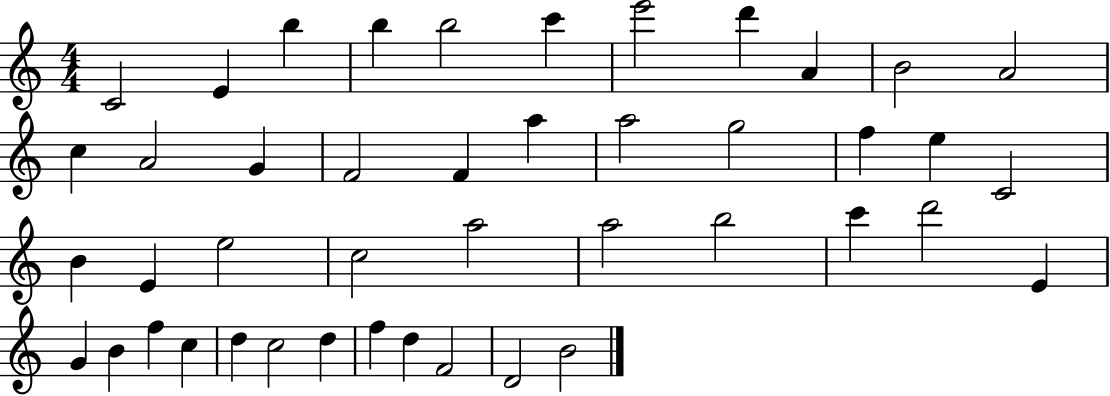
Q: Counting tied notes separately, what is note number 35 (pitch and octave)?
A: F5